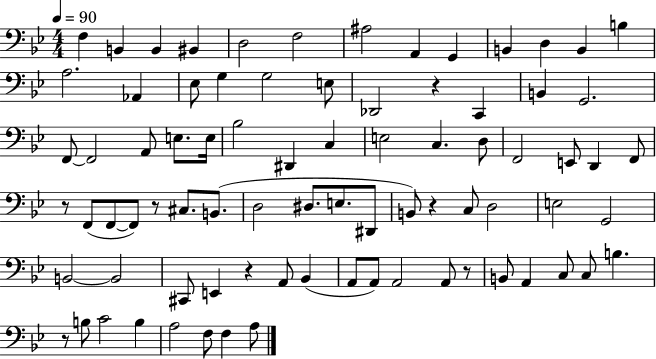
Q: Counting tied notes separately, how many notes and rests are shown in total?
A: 81